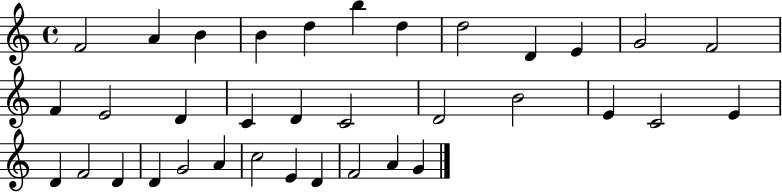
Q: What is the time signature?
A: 4/4